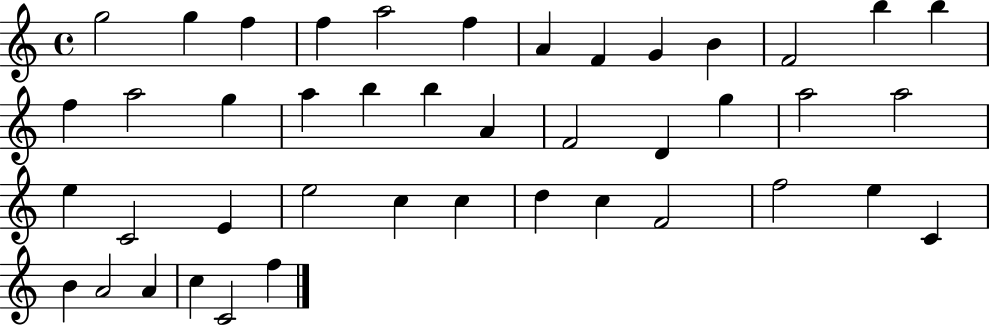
G5/h G5/q F5/q F5/q A5/h F5/q A4/q F4/q G4/q B4/q F4/h B5/q B5/q F5/q A5/h G5/q A5/q B5/q B5/q A4/q F4/h D4/q G5/q A5/h A5/h E5/q C4/h E4/q E5/h C5/q C5/q D5/q C5/q F4/h F5/h E5/q C4/q B4/q A4/h A4/q C5/q C4/h F5/q